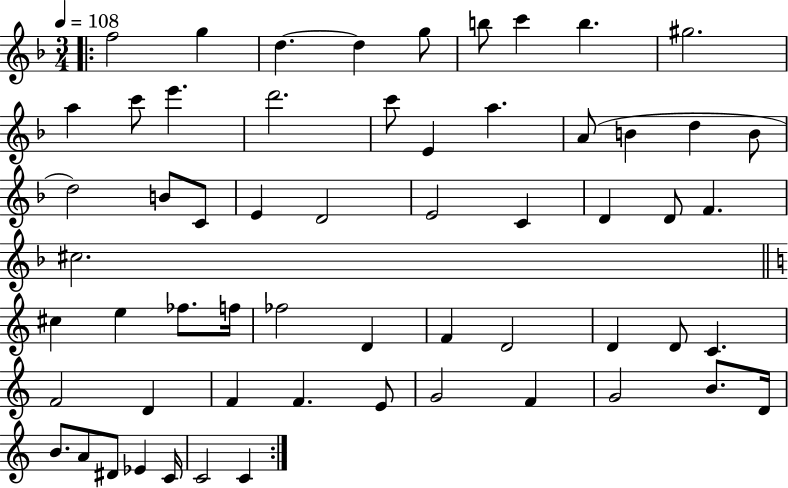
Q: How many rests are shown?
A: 0